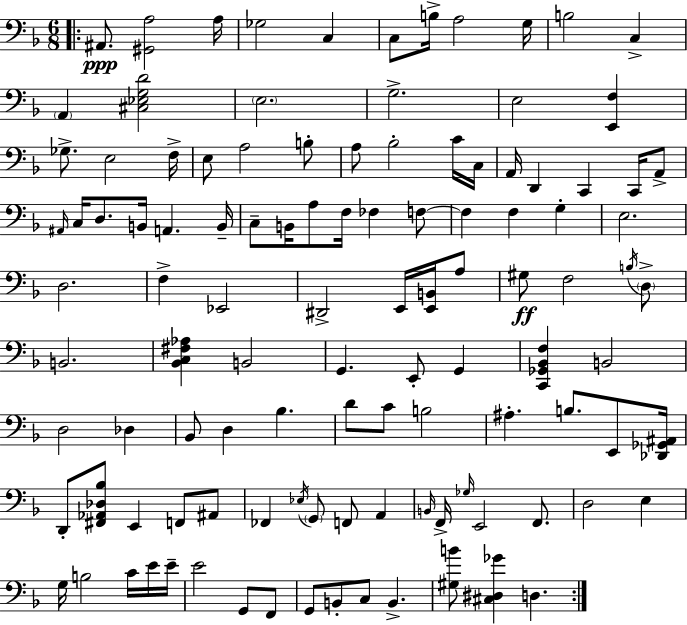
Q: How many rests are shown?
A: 0